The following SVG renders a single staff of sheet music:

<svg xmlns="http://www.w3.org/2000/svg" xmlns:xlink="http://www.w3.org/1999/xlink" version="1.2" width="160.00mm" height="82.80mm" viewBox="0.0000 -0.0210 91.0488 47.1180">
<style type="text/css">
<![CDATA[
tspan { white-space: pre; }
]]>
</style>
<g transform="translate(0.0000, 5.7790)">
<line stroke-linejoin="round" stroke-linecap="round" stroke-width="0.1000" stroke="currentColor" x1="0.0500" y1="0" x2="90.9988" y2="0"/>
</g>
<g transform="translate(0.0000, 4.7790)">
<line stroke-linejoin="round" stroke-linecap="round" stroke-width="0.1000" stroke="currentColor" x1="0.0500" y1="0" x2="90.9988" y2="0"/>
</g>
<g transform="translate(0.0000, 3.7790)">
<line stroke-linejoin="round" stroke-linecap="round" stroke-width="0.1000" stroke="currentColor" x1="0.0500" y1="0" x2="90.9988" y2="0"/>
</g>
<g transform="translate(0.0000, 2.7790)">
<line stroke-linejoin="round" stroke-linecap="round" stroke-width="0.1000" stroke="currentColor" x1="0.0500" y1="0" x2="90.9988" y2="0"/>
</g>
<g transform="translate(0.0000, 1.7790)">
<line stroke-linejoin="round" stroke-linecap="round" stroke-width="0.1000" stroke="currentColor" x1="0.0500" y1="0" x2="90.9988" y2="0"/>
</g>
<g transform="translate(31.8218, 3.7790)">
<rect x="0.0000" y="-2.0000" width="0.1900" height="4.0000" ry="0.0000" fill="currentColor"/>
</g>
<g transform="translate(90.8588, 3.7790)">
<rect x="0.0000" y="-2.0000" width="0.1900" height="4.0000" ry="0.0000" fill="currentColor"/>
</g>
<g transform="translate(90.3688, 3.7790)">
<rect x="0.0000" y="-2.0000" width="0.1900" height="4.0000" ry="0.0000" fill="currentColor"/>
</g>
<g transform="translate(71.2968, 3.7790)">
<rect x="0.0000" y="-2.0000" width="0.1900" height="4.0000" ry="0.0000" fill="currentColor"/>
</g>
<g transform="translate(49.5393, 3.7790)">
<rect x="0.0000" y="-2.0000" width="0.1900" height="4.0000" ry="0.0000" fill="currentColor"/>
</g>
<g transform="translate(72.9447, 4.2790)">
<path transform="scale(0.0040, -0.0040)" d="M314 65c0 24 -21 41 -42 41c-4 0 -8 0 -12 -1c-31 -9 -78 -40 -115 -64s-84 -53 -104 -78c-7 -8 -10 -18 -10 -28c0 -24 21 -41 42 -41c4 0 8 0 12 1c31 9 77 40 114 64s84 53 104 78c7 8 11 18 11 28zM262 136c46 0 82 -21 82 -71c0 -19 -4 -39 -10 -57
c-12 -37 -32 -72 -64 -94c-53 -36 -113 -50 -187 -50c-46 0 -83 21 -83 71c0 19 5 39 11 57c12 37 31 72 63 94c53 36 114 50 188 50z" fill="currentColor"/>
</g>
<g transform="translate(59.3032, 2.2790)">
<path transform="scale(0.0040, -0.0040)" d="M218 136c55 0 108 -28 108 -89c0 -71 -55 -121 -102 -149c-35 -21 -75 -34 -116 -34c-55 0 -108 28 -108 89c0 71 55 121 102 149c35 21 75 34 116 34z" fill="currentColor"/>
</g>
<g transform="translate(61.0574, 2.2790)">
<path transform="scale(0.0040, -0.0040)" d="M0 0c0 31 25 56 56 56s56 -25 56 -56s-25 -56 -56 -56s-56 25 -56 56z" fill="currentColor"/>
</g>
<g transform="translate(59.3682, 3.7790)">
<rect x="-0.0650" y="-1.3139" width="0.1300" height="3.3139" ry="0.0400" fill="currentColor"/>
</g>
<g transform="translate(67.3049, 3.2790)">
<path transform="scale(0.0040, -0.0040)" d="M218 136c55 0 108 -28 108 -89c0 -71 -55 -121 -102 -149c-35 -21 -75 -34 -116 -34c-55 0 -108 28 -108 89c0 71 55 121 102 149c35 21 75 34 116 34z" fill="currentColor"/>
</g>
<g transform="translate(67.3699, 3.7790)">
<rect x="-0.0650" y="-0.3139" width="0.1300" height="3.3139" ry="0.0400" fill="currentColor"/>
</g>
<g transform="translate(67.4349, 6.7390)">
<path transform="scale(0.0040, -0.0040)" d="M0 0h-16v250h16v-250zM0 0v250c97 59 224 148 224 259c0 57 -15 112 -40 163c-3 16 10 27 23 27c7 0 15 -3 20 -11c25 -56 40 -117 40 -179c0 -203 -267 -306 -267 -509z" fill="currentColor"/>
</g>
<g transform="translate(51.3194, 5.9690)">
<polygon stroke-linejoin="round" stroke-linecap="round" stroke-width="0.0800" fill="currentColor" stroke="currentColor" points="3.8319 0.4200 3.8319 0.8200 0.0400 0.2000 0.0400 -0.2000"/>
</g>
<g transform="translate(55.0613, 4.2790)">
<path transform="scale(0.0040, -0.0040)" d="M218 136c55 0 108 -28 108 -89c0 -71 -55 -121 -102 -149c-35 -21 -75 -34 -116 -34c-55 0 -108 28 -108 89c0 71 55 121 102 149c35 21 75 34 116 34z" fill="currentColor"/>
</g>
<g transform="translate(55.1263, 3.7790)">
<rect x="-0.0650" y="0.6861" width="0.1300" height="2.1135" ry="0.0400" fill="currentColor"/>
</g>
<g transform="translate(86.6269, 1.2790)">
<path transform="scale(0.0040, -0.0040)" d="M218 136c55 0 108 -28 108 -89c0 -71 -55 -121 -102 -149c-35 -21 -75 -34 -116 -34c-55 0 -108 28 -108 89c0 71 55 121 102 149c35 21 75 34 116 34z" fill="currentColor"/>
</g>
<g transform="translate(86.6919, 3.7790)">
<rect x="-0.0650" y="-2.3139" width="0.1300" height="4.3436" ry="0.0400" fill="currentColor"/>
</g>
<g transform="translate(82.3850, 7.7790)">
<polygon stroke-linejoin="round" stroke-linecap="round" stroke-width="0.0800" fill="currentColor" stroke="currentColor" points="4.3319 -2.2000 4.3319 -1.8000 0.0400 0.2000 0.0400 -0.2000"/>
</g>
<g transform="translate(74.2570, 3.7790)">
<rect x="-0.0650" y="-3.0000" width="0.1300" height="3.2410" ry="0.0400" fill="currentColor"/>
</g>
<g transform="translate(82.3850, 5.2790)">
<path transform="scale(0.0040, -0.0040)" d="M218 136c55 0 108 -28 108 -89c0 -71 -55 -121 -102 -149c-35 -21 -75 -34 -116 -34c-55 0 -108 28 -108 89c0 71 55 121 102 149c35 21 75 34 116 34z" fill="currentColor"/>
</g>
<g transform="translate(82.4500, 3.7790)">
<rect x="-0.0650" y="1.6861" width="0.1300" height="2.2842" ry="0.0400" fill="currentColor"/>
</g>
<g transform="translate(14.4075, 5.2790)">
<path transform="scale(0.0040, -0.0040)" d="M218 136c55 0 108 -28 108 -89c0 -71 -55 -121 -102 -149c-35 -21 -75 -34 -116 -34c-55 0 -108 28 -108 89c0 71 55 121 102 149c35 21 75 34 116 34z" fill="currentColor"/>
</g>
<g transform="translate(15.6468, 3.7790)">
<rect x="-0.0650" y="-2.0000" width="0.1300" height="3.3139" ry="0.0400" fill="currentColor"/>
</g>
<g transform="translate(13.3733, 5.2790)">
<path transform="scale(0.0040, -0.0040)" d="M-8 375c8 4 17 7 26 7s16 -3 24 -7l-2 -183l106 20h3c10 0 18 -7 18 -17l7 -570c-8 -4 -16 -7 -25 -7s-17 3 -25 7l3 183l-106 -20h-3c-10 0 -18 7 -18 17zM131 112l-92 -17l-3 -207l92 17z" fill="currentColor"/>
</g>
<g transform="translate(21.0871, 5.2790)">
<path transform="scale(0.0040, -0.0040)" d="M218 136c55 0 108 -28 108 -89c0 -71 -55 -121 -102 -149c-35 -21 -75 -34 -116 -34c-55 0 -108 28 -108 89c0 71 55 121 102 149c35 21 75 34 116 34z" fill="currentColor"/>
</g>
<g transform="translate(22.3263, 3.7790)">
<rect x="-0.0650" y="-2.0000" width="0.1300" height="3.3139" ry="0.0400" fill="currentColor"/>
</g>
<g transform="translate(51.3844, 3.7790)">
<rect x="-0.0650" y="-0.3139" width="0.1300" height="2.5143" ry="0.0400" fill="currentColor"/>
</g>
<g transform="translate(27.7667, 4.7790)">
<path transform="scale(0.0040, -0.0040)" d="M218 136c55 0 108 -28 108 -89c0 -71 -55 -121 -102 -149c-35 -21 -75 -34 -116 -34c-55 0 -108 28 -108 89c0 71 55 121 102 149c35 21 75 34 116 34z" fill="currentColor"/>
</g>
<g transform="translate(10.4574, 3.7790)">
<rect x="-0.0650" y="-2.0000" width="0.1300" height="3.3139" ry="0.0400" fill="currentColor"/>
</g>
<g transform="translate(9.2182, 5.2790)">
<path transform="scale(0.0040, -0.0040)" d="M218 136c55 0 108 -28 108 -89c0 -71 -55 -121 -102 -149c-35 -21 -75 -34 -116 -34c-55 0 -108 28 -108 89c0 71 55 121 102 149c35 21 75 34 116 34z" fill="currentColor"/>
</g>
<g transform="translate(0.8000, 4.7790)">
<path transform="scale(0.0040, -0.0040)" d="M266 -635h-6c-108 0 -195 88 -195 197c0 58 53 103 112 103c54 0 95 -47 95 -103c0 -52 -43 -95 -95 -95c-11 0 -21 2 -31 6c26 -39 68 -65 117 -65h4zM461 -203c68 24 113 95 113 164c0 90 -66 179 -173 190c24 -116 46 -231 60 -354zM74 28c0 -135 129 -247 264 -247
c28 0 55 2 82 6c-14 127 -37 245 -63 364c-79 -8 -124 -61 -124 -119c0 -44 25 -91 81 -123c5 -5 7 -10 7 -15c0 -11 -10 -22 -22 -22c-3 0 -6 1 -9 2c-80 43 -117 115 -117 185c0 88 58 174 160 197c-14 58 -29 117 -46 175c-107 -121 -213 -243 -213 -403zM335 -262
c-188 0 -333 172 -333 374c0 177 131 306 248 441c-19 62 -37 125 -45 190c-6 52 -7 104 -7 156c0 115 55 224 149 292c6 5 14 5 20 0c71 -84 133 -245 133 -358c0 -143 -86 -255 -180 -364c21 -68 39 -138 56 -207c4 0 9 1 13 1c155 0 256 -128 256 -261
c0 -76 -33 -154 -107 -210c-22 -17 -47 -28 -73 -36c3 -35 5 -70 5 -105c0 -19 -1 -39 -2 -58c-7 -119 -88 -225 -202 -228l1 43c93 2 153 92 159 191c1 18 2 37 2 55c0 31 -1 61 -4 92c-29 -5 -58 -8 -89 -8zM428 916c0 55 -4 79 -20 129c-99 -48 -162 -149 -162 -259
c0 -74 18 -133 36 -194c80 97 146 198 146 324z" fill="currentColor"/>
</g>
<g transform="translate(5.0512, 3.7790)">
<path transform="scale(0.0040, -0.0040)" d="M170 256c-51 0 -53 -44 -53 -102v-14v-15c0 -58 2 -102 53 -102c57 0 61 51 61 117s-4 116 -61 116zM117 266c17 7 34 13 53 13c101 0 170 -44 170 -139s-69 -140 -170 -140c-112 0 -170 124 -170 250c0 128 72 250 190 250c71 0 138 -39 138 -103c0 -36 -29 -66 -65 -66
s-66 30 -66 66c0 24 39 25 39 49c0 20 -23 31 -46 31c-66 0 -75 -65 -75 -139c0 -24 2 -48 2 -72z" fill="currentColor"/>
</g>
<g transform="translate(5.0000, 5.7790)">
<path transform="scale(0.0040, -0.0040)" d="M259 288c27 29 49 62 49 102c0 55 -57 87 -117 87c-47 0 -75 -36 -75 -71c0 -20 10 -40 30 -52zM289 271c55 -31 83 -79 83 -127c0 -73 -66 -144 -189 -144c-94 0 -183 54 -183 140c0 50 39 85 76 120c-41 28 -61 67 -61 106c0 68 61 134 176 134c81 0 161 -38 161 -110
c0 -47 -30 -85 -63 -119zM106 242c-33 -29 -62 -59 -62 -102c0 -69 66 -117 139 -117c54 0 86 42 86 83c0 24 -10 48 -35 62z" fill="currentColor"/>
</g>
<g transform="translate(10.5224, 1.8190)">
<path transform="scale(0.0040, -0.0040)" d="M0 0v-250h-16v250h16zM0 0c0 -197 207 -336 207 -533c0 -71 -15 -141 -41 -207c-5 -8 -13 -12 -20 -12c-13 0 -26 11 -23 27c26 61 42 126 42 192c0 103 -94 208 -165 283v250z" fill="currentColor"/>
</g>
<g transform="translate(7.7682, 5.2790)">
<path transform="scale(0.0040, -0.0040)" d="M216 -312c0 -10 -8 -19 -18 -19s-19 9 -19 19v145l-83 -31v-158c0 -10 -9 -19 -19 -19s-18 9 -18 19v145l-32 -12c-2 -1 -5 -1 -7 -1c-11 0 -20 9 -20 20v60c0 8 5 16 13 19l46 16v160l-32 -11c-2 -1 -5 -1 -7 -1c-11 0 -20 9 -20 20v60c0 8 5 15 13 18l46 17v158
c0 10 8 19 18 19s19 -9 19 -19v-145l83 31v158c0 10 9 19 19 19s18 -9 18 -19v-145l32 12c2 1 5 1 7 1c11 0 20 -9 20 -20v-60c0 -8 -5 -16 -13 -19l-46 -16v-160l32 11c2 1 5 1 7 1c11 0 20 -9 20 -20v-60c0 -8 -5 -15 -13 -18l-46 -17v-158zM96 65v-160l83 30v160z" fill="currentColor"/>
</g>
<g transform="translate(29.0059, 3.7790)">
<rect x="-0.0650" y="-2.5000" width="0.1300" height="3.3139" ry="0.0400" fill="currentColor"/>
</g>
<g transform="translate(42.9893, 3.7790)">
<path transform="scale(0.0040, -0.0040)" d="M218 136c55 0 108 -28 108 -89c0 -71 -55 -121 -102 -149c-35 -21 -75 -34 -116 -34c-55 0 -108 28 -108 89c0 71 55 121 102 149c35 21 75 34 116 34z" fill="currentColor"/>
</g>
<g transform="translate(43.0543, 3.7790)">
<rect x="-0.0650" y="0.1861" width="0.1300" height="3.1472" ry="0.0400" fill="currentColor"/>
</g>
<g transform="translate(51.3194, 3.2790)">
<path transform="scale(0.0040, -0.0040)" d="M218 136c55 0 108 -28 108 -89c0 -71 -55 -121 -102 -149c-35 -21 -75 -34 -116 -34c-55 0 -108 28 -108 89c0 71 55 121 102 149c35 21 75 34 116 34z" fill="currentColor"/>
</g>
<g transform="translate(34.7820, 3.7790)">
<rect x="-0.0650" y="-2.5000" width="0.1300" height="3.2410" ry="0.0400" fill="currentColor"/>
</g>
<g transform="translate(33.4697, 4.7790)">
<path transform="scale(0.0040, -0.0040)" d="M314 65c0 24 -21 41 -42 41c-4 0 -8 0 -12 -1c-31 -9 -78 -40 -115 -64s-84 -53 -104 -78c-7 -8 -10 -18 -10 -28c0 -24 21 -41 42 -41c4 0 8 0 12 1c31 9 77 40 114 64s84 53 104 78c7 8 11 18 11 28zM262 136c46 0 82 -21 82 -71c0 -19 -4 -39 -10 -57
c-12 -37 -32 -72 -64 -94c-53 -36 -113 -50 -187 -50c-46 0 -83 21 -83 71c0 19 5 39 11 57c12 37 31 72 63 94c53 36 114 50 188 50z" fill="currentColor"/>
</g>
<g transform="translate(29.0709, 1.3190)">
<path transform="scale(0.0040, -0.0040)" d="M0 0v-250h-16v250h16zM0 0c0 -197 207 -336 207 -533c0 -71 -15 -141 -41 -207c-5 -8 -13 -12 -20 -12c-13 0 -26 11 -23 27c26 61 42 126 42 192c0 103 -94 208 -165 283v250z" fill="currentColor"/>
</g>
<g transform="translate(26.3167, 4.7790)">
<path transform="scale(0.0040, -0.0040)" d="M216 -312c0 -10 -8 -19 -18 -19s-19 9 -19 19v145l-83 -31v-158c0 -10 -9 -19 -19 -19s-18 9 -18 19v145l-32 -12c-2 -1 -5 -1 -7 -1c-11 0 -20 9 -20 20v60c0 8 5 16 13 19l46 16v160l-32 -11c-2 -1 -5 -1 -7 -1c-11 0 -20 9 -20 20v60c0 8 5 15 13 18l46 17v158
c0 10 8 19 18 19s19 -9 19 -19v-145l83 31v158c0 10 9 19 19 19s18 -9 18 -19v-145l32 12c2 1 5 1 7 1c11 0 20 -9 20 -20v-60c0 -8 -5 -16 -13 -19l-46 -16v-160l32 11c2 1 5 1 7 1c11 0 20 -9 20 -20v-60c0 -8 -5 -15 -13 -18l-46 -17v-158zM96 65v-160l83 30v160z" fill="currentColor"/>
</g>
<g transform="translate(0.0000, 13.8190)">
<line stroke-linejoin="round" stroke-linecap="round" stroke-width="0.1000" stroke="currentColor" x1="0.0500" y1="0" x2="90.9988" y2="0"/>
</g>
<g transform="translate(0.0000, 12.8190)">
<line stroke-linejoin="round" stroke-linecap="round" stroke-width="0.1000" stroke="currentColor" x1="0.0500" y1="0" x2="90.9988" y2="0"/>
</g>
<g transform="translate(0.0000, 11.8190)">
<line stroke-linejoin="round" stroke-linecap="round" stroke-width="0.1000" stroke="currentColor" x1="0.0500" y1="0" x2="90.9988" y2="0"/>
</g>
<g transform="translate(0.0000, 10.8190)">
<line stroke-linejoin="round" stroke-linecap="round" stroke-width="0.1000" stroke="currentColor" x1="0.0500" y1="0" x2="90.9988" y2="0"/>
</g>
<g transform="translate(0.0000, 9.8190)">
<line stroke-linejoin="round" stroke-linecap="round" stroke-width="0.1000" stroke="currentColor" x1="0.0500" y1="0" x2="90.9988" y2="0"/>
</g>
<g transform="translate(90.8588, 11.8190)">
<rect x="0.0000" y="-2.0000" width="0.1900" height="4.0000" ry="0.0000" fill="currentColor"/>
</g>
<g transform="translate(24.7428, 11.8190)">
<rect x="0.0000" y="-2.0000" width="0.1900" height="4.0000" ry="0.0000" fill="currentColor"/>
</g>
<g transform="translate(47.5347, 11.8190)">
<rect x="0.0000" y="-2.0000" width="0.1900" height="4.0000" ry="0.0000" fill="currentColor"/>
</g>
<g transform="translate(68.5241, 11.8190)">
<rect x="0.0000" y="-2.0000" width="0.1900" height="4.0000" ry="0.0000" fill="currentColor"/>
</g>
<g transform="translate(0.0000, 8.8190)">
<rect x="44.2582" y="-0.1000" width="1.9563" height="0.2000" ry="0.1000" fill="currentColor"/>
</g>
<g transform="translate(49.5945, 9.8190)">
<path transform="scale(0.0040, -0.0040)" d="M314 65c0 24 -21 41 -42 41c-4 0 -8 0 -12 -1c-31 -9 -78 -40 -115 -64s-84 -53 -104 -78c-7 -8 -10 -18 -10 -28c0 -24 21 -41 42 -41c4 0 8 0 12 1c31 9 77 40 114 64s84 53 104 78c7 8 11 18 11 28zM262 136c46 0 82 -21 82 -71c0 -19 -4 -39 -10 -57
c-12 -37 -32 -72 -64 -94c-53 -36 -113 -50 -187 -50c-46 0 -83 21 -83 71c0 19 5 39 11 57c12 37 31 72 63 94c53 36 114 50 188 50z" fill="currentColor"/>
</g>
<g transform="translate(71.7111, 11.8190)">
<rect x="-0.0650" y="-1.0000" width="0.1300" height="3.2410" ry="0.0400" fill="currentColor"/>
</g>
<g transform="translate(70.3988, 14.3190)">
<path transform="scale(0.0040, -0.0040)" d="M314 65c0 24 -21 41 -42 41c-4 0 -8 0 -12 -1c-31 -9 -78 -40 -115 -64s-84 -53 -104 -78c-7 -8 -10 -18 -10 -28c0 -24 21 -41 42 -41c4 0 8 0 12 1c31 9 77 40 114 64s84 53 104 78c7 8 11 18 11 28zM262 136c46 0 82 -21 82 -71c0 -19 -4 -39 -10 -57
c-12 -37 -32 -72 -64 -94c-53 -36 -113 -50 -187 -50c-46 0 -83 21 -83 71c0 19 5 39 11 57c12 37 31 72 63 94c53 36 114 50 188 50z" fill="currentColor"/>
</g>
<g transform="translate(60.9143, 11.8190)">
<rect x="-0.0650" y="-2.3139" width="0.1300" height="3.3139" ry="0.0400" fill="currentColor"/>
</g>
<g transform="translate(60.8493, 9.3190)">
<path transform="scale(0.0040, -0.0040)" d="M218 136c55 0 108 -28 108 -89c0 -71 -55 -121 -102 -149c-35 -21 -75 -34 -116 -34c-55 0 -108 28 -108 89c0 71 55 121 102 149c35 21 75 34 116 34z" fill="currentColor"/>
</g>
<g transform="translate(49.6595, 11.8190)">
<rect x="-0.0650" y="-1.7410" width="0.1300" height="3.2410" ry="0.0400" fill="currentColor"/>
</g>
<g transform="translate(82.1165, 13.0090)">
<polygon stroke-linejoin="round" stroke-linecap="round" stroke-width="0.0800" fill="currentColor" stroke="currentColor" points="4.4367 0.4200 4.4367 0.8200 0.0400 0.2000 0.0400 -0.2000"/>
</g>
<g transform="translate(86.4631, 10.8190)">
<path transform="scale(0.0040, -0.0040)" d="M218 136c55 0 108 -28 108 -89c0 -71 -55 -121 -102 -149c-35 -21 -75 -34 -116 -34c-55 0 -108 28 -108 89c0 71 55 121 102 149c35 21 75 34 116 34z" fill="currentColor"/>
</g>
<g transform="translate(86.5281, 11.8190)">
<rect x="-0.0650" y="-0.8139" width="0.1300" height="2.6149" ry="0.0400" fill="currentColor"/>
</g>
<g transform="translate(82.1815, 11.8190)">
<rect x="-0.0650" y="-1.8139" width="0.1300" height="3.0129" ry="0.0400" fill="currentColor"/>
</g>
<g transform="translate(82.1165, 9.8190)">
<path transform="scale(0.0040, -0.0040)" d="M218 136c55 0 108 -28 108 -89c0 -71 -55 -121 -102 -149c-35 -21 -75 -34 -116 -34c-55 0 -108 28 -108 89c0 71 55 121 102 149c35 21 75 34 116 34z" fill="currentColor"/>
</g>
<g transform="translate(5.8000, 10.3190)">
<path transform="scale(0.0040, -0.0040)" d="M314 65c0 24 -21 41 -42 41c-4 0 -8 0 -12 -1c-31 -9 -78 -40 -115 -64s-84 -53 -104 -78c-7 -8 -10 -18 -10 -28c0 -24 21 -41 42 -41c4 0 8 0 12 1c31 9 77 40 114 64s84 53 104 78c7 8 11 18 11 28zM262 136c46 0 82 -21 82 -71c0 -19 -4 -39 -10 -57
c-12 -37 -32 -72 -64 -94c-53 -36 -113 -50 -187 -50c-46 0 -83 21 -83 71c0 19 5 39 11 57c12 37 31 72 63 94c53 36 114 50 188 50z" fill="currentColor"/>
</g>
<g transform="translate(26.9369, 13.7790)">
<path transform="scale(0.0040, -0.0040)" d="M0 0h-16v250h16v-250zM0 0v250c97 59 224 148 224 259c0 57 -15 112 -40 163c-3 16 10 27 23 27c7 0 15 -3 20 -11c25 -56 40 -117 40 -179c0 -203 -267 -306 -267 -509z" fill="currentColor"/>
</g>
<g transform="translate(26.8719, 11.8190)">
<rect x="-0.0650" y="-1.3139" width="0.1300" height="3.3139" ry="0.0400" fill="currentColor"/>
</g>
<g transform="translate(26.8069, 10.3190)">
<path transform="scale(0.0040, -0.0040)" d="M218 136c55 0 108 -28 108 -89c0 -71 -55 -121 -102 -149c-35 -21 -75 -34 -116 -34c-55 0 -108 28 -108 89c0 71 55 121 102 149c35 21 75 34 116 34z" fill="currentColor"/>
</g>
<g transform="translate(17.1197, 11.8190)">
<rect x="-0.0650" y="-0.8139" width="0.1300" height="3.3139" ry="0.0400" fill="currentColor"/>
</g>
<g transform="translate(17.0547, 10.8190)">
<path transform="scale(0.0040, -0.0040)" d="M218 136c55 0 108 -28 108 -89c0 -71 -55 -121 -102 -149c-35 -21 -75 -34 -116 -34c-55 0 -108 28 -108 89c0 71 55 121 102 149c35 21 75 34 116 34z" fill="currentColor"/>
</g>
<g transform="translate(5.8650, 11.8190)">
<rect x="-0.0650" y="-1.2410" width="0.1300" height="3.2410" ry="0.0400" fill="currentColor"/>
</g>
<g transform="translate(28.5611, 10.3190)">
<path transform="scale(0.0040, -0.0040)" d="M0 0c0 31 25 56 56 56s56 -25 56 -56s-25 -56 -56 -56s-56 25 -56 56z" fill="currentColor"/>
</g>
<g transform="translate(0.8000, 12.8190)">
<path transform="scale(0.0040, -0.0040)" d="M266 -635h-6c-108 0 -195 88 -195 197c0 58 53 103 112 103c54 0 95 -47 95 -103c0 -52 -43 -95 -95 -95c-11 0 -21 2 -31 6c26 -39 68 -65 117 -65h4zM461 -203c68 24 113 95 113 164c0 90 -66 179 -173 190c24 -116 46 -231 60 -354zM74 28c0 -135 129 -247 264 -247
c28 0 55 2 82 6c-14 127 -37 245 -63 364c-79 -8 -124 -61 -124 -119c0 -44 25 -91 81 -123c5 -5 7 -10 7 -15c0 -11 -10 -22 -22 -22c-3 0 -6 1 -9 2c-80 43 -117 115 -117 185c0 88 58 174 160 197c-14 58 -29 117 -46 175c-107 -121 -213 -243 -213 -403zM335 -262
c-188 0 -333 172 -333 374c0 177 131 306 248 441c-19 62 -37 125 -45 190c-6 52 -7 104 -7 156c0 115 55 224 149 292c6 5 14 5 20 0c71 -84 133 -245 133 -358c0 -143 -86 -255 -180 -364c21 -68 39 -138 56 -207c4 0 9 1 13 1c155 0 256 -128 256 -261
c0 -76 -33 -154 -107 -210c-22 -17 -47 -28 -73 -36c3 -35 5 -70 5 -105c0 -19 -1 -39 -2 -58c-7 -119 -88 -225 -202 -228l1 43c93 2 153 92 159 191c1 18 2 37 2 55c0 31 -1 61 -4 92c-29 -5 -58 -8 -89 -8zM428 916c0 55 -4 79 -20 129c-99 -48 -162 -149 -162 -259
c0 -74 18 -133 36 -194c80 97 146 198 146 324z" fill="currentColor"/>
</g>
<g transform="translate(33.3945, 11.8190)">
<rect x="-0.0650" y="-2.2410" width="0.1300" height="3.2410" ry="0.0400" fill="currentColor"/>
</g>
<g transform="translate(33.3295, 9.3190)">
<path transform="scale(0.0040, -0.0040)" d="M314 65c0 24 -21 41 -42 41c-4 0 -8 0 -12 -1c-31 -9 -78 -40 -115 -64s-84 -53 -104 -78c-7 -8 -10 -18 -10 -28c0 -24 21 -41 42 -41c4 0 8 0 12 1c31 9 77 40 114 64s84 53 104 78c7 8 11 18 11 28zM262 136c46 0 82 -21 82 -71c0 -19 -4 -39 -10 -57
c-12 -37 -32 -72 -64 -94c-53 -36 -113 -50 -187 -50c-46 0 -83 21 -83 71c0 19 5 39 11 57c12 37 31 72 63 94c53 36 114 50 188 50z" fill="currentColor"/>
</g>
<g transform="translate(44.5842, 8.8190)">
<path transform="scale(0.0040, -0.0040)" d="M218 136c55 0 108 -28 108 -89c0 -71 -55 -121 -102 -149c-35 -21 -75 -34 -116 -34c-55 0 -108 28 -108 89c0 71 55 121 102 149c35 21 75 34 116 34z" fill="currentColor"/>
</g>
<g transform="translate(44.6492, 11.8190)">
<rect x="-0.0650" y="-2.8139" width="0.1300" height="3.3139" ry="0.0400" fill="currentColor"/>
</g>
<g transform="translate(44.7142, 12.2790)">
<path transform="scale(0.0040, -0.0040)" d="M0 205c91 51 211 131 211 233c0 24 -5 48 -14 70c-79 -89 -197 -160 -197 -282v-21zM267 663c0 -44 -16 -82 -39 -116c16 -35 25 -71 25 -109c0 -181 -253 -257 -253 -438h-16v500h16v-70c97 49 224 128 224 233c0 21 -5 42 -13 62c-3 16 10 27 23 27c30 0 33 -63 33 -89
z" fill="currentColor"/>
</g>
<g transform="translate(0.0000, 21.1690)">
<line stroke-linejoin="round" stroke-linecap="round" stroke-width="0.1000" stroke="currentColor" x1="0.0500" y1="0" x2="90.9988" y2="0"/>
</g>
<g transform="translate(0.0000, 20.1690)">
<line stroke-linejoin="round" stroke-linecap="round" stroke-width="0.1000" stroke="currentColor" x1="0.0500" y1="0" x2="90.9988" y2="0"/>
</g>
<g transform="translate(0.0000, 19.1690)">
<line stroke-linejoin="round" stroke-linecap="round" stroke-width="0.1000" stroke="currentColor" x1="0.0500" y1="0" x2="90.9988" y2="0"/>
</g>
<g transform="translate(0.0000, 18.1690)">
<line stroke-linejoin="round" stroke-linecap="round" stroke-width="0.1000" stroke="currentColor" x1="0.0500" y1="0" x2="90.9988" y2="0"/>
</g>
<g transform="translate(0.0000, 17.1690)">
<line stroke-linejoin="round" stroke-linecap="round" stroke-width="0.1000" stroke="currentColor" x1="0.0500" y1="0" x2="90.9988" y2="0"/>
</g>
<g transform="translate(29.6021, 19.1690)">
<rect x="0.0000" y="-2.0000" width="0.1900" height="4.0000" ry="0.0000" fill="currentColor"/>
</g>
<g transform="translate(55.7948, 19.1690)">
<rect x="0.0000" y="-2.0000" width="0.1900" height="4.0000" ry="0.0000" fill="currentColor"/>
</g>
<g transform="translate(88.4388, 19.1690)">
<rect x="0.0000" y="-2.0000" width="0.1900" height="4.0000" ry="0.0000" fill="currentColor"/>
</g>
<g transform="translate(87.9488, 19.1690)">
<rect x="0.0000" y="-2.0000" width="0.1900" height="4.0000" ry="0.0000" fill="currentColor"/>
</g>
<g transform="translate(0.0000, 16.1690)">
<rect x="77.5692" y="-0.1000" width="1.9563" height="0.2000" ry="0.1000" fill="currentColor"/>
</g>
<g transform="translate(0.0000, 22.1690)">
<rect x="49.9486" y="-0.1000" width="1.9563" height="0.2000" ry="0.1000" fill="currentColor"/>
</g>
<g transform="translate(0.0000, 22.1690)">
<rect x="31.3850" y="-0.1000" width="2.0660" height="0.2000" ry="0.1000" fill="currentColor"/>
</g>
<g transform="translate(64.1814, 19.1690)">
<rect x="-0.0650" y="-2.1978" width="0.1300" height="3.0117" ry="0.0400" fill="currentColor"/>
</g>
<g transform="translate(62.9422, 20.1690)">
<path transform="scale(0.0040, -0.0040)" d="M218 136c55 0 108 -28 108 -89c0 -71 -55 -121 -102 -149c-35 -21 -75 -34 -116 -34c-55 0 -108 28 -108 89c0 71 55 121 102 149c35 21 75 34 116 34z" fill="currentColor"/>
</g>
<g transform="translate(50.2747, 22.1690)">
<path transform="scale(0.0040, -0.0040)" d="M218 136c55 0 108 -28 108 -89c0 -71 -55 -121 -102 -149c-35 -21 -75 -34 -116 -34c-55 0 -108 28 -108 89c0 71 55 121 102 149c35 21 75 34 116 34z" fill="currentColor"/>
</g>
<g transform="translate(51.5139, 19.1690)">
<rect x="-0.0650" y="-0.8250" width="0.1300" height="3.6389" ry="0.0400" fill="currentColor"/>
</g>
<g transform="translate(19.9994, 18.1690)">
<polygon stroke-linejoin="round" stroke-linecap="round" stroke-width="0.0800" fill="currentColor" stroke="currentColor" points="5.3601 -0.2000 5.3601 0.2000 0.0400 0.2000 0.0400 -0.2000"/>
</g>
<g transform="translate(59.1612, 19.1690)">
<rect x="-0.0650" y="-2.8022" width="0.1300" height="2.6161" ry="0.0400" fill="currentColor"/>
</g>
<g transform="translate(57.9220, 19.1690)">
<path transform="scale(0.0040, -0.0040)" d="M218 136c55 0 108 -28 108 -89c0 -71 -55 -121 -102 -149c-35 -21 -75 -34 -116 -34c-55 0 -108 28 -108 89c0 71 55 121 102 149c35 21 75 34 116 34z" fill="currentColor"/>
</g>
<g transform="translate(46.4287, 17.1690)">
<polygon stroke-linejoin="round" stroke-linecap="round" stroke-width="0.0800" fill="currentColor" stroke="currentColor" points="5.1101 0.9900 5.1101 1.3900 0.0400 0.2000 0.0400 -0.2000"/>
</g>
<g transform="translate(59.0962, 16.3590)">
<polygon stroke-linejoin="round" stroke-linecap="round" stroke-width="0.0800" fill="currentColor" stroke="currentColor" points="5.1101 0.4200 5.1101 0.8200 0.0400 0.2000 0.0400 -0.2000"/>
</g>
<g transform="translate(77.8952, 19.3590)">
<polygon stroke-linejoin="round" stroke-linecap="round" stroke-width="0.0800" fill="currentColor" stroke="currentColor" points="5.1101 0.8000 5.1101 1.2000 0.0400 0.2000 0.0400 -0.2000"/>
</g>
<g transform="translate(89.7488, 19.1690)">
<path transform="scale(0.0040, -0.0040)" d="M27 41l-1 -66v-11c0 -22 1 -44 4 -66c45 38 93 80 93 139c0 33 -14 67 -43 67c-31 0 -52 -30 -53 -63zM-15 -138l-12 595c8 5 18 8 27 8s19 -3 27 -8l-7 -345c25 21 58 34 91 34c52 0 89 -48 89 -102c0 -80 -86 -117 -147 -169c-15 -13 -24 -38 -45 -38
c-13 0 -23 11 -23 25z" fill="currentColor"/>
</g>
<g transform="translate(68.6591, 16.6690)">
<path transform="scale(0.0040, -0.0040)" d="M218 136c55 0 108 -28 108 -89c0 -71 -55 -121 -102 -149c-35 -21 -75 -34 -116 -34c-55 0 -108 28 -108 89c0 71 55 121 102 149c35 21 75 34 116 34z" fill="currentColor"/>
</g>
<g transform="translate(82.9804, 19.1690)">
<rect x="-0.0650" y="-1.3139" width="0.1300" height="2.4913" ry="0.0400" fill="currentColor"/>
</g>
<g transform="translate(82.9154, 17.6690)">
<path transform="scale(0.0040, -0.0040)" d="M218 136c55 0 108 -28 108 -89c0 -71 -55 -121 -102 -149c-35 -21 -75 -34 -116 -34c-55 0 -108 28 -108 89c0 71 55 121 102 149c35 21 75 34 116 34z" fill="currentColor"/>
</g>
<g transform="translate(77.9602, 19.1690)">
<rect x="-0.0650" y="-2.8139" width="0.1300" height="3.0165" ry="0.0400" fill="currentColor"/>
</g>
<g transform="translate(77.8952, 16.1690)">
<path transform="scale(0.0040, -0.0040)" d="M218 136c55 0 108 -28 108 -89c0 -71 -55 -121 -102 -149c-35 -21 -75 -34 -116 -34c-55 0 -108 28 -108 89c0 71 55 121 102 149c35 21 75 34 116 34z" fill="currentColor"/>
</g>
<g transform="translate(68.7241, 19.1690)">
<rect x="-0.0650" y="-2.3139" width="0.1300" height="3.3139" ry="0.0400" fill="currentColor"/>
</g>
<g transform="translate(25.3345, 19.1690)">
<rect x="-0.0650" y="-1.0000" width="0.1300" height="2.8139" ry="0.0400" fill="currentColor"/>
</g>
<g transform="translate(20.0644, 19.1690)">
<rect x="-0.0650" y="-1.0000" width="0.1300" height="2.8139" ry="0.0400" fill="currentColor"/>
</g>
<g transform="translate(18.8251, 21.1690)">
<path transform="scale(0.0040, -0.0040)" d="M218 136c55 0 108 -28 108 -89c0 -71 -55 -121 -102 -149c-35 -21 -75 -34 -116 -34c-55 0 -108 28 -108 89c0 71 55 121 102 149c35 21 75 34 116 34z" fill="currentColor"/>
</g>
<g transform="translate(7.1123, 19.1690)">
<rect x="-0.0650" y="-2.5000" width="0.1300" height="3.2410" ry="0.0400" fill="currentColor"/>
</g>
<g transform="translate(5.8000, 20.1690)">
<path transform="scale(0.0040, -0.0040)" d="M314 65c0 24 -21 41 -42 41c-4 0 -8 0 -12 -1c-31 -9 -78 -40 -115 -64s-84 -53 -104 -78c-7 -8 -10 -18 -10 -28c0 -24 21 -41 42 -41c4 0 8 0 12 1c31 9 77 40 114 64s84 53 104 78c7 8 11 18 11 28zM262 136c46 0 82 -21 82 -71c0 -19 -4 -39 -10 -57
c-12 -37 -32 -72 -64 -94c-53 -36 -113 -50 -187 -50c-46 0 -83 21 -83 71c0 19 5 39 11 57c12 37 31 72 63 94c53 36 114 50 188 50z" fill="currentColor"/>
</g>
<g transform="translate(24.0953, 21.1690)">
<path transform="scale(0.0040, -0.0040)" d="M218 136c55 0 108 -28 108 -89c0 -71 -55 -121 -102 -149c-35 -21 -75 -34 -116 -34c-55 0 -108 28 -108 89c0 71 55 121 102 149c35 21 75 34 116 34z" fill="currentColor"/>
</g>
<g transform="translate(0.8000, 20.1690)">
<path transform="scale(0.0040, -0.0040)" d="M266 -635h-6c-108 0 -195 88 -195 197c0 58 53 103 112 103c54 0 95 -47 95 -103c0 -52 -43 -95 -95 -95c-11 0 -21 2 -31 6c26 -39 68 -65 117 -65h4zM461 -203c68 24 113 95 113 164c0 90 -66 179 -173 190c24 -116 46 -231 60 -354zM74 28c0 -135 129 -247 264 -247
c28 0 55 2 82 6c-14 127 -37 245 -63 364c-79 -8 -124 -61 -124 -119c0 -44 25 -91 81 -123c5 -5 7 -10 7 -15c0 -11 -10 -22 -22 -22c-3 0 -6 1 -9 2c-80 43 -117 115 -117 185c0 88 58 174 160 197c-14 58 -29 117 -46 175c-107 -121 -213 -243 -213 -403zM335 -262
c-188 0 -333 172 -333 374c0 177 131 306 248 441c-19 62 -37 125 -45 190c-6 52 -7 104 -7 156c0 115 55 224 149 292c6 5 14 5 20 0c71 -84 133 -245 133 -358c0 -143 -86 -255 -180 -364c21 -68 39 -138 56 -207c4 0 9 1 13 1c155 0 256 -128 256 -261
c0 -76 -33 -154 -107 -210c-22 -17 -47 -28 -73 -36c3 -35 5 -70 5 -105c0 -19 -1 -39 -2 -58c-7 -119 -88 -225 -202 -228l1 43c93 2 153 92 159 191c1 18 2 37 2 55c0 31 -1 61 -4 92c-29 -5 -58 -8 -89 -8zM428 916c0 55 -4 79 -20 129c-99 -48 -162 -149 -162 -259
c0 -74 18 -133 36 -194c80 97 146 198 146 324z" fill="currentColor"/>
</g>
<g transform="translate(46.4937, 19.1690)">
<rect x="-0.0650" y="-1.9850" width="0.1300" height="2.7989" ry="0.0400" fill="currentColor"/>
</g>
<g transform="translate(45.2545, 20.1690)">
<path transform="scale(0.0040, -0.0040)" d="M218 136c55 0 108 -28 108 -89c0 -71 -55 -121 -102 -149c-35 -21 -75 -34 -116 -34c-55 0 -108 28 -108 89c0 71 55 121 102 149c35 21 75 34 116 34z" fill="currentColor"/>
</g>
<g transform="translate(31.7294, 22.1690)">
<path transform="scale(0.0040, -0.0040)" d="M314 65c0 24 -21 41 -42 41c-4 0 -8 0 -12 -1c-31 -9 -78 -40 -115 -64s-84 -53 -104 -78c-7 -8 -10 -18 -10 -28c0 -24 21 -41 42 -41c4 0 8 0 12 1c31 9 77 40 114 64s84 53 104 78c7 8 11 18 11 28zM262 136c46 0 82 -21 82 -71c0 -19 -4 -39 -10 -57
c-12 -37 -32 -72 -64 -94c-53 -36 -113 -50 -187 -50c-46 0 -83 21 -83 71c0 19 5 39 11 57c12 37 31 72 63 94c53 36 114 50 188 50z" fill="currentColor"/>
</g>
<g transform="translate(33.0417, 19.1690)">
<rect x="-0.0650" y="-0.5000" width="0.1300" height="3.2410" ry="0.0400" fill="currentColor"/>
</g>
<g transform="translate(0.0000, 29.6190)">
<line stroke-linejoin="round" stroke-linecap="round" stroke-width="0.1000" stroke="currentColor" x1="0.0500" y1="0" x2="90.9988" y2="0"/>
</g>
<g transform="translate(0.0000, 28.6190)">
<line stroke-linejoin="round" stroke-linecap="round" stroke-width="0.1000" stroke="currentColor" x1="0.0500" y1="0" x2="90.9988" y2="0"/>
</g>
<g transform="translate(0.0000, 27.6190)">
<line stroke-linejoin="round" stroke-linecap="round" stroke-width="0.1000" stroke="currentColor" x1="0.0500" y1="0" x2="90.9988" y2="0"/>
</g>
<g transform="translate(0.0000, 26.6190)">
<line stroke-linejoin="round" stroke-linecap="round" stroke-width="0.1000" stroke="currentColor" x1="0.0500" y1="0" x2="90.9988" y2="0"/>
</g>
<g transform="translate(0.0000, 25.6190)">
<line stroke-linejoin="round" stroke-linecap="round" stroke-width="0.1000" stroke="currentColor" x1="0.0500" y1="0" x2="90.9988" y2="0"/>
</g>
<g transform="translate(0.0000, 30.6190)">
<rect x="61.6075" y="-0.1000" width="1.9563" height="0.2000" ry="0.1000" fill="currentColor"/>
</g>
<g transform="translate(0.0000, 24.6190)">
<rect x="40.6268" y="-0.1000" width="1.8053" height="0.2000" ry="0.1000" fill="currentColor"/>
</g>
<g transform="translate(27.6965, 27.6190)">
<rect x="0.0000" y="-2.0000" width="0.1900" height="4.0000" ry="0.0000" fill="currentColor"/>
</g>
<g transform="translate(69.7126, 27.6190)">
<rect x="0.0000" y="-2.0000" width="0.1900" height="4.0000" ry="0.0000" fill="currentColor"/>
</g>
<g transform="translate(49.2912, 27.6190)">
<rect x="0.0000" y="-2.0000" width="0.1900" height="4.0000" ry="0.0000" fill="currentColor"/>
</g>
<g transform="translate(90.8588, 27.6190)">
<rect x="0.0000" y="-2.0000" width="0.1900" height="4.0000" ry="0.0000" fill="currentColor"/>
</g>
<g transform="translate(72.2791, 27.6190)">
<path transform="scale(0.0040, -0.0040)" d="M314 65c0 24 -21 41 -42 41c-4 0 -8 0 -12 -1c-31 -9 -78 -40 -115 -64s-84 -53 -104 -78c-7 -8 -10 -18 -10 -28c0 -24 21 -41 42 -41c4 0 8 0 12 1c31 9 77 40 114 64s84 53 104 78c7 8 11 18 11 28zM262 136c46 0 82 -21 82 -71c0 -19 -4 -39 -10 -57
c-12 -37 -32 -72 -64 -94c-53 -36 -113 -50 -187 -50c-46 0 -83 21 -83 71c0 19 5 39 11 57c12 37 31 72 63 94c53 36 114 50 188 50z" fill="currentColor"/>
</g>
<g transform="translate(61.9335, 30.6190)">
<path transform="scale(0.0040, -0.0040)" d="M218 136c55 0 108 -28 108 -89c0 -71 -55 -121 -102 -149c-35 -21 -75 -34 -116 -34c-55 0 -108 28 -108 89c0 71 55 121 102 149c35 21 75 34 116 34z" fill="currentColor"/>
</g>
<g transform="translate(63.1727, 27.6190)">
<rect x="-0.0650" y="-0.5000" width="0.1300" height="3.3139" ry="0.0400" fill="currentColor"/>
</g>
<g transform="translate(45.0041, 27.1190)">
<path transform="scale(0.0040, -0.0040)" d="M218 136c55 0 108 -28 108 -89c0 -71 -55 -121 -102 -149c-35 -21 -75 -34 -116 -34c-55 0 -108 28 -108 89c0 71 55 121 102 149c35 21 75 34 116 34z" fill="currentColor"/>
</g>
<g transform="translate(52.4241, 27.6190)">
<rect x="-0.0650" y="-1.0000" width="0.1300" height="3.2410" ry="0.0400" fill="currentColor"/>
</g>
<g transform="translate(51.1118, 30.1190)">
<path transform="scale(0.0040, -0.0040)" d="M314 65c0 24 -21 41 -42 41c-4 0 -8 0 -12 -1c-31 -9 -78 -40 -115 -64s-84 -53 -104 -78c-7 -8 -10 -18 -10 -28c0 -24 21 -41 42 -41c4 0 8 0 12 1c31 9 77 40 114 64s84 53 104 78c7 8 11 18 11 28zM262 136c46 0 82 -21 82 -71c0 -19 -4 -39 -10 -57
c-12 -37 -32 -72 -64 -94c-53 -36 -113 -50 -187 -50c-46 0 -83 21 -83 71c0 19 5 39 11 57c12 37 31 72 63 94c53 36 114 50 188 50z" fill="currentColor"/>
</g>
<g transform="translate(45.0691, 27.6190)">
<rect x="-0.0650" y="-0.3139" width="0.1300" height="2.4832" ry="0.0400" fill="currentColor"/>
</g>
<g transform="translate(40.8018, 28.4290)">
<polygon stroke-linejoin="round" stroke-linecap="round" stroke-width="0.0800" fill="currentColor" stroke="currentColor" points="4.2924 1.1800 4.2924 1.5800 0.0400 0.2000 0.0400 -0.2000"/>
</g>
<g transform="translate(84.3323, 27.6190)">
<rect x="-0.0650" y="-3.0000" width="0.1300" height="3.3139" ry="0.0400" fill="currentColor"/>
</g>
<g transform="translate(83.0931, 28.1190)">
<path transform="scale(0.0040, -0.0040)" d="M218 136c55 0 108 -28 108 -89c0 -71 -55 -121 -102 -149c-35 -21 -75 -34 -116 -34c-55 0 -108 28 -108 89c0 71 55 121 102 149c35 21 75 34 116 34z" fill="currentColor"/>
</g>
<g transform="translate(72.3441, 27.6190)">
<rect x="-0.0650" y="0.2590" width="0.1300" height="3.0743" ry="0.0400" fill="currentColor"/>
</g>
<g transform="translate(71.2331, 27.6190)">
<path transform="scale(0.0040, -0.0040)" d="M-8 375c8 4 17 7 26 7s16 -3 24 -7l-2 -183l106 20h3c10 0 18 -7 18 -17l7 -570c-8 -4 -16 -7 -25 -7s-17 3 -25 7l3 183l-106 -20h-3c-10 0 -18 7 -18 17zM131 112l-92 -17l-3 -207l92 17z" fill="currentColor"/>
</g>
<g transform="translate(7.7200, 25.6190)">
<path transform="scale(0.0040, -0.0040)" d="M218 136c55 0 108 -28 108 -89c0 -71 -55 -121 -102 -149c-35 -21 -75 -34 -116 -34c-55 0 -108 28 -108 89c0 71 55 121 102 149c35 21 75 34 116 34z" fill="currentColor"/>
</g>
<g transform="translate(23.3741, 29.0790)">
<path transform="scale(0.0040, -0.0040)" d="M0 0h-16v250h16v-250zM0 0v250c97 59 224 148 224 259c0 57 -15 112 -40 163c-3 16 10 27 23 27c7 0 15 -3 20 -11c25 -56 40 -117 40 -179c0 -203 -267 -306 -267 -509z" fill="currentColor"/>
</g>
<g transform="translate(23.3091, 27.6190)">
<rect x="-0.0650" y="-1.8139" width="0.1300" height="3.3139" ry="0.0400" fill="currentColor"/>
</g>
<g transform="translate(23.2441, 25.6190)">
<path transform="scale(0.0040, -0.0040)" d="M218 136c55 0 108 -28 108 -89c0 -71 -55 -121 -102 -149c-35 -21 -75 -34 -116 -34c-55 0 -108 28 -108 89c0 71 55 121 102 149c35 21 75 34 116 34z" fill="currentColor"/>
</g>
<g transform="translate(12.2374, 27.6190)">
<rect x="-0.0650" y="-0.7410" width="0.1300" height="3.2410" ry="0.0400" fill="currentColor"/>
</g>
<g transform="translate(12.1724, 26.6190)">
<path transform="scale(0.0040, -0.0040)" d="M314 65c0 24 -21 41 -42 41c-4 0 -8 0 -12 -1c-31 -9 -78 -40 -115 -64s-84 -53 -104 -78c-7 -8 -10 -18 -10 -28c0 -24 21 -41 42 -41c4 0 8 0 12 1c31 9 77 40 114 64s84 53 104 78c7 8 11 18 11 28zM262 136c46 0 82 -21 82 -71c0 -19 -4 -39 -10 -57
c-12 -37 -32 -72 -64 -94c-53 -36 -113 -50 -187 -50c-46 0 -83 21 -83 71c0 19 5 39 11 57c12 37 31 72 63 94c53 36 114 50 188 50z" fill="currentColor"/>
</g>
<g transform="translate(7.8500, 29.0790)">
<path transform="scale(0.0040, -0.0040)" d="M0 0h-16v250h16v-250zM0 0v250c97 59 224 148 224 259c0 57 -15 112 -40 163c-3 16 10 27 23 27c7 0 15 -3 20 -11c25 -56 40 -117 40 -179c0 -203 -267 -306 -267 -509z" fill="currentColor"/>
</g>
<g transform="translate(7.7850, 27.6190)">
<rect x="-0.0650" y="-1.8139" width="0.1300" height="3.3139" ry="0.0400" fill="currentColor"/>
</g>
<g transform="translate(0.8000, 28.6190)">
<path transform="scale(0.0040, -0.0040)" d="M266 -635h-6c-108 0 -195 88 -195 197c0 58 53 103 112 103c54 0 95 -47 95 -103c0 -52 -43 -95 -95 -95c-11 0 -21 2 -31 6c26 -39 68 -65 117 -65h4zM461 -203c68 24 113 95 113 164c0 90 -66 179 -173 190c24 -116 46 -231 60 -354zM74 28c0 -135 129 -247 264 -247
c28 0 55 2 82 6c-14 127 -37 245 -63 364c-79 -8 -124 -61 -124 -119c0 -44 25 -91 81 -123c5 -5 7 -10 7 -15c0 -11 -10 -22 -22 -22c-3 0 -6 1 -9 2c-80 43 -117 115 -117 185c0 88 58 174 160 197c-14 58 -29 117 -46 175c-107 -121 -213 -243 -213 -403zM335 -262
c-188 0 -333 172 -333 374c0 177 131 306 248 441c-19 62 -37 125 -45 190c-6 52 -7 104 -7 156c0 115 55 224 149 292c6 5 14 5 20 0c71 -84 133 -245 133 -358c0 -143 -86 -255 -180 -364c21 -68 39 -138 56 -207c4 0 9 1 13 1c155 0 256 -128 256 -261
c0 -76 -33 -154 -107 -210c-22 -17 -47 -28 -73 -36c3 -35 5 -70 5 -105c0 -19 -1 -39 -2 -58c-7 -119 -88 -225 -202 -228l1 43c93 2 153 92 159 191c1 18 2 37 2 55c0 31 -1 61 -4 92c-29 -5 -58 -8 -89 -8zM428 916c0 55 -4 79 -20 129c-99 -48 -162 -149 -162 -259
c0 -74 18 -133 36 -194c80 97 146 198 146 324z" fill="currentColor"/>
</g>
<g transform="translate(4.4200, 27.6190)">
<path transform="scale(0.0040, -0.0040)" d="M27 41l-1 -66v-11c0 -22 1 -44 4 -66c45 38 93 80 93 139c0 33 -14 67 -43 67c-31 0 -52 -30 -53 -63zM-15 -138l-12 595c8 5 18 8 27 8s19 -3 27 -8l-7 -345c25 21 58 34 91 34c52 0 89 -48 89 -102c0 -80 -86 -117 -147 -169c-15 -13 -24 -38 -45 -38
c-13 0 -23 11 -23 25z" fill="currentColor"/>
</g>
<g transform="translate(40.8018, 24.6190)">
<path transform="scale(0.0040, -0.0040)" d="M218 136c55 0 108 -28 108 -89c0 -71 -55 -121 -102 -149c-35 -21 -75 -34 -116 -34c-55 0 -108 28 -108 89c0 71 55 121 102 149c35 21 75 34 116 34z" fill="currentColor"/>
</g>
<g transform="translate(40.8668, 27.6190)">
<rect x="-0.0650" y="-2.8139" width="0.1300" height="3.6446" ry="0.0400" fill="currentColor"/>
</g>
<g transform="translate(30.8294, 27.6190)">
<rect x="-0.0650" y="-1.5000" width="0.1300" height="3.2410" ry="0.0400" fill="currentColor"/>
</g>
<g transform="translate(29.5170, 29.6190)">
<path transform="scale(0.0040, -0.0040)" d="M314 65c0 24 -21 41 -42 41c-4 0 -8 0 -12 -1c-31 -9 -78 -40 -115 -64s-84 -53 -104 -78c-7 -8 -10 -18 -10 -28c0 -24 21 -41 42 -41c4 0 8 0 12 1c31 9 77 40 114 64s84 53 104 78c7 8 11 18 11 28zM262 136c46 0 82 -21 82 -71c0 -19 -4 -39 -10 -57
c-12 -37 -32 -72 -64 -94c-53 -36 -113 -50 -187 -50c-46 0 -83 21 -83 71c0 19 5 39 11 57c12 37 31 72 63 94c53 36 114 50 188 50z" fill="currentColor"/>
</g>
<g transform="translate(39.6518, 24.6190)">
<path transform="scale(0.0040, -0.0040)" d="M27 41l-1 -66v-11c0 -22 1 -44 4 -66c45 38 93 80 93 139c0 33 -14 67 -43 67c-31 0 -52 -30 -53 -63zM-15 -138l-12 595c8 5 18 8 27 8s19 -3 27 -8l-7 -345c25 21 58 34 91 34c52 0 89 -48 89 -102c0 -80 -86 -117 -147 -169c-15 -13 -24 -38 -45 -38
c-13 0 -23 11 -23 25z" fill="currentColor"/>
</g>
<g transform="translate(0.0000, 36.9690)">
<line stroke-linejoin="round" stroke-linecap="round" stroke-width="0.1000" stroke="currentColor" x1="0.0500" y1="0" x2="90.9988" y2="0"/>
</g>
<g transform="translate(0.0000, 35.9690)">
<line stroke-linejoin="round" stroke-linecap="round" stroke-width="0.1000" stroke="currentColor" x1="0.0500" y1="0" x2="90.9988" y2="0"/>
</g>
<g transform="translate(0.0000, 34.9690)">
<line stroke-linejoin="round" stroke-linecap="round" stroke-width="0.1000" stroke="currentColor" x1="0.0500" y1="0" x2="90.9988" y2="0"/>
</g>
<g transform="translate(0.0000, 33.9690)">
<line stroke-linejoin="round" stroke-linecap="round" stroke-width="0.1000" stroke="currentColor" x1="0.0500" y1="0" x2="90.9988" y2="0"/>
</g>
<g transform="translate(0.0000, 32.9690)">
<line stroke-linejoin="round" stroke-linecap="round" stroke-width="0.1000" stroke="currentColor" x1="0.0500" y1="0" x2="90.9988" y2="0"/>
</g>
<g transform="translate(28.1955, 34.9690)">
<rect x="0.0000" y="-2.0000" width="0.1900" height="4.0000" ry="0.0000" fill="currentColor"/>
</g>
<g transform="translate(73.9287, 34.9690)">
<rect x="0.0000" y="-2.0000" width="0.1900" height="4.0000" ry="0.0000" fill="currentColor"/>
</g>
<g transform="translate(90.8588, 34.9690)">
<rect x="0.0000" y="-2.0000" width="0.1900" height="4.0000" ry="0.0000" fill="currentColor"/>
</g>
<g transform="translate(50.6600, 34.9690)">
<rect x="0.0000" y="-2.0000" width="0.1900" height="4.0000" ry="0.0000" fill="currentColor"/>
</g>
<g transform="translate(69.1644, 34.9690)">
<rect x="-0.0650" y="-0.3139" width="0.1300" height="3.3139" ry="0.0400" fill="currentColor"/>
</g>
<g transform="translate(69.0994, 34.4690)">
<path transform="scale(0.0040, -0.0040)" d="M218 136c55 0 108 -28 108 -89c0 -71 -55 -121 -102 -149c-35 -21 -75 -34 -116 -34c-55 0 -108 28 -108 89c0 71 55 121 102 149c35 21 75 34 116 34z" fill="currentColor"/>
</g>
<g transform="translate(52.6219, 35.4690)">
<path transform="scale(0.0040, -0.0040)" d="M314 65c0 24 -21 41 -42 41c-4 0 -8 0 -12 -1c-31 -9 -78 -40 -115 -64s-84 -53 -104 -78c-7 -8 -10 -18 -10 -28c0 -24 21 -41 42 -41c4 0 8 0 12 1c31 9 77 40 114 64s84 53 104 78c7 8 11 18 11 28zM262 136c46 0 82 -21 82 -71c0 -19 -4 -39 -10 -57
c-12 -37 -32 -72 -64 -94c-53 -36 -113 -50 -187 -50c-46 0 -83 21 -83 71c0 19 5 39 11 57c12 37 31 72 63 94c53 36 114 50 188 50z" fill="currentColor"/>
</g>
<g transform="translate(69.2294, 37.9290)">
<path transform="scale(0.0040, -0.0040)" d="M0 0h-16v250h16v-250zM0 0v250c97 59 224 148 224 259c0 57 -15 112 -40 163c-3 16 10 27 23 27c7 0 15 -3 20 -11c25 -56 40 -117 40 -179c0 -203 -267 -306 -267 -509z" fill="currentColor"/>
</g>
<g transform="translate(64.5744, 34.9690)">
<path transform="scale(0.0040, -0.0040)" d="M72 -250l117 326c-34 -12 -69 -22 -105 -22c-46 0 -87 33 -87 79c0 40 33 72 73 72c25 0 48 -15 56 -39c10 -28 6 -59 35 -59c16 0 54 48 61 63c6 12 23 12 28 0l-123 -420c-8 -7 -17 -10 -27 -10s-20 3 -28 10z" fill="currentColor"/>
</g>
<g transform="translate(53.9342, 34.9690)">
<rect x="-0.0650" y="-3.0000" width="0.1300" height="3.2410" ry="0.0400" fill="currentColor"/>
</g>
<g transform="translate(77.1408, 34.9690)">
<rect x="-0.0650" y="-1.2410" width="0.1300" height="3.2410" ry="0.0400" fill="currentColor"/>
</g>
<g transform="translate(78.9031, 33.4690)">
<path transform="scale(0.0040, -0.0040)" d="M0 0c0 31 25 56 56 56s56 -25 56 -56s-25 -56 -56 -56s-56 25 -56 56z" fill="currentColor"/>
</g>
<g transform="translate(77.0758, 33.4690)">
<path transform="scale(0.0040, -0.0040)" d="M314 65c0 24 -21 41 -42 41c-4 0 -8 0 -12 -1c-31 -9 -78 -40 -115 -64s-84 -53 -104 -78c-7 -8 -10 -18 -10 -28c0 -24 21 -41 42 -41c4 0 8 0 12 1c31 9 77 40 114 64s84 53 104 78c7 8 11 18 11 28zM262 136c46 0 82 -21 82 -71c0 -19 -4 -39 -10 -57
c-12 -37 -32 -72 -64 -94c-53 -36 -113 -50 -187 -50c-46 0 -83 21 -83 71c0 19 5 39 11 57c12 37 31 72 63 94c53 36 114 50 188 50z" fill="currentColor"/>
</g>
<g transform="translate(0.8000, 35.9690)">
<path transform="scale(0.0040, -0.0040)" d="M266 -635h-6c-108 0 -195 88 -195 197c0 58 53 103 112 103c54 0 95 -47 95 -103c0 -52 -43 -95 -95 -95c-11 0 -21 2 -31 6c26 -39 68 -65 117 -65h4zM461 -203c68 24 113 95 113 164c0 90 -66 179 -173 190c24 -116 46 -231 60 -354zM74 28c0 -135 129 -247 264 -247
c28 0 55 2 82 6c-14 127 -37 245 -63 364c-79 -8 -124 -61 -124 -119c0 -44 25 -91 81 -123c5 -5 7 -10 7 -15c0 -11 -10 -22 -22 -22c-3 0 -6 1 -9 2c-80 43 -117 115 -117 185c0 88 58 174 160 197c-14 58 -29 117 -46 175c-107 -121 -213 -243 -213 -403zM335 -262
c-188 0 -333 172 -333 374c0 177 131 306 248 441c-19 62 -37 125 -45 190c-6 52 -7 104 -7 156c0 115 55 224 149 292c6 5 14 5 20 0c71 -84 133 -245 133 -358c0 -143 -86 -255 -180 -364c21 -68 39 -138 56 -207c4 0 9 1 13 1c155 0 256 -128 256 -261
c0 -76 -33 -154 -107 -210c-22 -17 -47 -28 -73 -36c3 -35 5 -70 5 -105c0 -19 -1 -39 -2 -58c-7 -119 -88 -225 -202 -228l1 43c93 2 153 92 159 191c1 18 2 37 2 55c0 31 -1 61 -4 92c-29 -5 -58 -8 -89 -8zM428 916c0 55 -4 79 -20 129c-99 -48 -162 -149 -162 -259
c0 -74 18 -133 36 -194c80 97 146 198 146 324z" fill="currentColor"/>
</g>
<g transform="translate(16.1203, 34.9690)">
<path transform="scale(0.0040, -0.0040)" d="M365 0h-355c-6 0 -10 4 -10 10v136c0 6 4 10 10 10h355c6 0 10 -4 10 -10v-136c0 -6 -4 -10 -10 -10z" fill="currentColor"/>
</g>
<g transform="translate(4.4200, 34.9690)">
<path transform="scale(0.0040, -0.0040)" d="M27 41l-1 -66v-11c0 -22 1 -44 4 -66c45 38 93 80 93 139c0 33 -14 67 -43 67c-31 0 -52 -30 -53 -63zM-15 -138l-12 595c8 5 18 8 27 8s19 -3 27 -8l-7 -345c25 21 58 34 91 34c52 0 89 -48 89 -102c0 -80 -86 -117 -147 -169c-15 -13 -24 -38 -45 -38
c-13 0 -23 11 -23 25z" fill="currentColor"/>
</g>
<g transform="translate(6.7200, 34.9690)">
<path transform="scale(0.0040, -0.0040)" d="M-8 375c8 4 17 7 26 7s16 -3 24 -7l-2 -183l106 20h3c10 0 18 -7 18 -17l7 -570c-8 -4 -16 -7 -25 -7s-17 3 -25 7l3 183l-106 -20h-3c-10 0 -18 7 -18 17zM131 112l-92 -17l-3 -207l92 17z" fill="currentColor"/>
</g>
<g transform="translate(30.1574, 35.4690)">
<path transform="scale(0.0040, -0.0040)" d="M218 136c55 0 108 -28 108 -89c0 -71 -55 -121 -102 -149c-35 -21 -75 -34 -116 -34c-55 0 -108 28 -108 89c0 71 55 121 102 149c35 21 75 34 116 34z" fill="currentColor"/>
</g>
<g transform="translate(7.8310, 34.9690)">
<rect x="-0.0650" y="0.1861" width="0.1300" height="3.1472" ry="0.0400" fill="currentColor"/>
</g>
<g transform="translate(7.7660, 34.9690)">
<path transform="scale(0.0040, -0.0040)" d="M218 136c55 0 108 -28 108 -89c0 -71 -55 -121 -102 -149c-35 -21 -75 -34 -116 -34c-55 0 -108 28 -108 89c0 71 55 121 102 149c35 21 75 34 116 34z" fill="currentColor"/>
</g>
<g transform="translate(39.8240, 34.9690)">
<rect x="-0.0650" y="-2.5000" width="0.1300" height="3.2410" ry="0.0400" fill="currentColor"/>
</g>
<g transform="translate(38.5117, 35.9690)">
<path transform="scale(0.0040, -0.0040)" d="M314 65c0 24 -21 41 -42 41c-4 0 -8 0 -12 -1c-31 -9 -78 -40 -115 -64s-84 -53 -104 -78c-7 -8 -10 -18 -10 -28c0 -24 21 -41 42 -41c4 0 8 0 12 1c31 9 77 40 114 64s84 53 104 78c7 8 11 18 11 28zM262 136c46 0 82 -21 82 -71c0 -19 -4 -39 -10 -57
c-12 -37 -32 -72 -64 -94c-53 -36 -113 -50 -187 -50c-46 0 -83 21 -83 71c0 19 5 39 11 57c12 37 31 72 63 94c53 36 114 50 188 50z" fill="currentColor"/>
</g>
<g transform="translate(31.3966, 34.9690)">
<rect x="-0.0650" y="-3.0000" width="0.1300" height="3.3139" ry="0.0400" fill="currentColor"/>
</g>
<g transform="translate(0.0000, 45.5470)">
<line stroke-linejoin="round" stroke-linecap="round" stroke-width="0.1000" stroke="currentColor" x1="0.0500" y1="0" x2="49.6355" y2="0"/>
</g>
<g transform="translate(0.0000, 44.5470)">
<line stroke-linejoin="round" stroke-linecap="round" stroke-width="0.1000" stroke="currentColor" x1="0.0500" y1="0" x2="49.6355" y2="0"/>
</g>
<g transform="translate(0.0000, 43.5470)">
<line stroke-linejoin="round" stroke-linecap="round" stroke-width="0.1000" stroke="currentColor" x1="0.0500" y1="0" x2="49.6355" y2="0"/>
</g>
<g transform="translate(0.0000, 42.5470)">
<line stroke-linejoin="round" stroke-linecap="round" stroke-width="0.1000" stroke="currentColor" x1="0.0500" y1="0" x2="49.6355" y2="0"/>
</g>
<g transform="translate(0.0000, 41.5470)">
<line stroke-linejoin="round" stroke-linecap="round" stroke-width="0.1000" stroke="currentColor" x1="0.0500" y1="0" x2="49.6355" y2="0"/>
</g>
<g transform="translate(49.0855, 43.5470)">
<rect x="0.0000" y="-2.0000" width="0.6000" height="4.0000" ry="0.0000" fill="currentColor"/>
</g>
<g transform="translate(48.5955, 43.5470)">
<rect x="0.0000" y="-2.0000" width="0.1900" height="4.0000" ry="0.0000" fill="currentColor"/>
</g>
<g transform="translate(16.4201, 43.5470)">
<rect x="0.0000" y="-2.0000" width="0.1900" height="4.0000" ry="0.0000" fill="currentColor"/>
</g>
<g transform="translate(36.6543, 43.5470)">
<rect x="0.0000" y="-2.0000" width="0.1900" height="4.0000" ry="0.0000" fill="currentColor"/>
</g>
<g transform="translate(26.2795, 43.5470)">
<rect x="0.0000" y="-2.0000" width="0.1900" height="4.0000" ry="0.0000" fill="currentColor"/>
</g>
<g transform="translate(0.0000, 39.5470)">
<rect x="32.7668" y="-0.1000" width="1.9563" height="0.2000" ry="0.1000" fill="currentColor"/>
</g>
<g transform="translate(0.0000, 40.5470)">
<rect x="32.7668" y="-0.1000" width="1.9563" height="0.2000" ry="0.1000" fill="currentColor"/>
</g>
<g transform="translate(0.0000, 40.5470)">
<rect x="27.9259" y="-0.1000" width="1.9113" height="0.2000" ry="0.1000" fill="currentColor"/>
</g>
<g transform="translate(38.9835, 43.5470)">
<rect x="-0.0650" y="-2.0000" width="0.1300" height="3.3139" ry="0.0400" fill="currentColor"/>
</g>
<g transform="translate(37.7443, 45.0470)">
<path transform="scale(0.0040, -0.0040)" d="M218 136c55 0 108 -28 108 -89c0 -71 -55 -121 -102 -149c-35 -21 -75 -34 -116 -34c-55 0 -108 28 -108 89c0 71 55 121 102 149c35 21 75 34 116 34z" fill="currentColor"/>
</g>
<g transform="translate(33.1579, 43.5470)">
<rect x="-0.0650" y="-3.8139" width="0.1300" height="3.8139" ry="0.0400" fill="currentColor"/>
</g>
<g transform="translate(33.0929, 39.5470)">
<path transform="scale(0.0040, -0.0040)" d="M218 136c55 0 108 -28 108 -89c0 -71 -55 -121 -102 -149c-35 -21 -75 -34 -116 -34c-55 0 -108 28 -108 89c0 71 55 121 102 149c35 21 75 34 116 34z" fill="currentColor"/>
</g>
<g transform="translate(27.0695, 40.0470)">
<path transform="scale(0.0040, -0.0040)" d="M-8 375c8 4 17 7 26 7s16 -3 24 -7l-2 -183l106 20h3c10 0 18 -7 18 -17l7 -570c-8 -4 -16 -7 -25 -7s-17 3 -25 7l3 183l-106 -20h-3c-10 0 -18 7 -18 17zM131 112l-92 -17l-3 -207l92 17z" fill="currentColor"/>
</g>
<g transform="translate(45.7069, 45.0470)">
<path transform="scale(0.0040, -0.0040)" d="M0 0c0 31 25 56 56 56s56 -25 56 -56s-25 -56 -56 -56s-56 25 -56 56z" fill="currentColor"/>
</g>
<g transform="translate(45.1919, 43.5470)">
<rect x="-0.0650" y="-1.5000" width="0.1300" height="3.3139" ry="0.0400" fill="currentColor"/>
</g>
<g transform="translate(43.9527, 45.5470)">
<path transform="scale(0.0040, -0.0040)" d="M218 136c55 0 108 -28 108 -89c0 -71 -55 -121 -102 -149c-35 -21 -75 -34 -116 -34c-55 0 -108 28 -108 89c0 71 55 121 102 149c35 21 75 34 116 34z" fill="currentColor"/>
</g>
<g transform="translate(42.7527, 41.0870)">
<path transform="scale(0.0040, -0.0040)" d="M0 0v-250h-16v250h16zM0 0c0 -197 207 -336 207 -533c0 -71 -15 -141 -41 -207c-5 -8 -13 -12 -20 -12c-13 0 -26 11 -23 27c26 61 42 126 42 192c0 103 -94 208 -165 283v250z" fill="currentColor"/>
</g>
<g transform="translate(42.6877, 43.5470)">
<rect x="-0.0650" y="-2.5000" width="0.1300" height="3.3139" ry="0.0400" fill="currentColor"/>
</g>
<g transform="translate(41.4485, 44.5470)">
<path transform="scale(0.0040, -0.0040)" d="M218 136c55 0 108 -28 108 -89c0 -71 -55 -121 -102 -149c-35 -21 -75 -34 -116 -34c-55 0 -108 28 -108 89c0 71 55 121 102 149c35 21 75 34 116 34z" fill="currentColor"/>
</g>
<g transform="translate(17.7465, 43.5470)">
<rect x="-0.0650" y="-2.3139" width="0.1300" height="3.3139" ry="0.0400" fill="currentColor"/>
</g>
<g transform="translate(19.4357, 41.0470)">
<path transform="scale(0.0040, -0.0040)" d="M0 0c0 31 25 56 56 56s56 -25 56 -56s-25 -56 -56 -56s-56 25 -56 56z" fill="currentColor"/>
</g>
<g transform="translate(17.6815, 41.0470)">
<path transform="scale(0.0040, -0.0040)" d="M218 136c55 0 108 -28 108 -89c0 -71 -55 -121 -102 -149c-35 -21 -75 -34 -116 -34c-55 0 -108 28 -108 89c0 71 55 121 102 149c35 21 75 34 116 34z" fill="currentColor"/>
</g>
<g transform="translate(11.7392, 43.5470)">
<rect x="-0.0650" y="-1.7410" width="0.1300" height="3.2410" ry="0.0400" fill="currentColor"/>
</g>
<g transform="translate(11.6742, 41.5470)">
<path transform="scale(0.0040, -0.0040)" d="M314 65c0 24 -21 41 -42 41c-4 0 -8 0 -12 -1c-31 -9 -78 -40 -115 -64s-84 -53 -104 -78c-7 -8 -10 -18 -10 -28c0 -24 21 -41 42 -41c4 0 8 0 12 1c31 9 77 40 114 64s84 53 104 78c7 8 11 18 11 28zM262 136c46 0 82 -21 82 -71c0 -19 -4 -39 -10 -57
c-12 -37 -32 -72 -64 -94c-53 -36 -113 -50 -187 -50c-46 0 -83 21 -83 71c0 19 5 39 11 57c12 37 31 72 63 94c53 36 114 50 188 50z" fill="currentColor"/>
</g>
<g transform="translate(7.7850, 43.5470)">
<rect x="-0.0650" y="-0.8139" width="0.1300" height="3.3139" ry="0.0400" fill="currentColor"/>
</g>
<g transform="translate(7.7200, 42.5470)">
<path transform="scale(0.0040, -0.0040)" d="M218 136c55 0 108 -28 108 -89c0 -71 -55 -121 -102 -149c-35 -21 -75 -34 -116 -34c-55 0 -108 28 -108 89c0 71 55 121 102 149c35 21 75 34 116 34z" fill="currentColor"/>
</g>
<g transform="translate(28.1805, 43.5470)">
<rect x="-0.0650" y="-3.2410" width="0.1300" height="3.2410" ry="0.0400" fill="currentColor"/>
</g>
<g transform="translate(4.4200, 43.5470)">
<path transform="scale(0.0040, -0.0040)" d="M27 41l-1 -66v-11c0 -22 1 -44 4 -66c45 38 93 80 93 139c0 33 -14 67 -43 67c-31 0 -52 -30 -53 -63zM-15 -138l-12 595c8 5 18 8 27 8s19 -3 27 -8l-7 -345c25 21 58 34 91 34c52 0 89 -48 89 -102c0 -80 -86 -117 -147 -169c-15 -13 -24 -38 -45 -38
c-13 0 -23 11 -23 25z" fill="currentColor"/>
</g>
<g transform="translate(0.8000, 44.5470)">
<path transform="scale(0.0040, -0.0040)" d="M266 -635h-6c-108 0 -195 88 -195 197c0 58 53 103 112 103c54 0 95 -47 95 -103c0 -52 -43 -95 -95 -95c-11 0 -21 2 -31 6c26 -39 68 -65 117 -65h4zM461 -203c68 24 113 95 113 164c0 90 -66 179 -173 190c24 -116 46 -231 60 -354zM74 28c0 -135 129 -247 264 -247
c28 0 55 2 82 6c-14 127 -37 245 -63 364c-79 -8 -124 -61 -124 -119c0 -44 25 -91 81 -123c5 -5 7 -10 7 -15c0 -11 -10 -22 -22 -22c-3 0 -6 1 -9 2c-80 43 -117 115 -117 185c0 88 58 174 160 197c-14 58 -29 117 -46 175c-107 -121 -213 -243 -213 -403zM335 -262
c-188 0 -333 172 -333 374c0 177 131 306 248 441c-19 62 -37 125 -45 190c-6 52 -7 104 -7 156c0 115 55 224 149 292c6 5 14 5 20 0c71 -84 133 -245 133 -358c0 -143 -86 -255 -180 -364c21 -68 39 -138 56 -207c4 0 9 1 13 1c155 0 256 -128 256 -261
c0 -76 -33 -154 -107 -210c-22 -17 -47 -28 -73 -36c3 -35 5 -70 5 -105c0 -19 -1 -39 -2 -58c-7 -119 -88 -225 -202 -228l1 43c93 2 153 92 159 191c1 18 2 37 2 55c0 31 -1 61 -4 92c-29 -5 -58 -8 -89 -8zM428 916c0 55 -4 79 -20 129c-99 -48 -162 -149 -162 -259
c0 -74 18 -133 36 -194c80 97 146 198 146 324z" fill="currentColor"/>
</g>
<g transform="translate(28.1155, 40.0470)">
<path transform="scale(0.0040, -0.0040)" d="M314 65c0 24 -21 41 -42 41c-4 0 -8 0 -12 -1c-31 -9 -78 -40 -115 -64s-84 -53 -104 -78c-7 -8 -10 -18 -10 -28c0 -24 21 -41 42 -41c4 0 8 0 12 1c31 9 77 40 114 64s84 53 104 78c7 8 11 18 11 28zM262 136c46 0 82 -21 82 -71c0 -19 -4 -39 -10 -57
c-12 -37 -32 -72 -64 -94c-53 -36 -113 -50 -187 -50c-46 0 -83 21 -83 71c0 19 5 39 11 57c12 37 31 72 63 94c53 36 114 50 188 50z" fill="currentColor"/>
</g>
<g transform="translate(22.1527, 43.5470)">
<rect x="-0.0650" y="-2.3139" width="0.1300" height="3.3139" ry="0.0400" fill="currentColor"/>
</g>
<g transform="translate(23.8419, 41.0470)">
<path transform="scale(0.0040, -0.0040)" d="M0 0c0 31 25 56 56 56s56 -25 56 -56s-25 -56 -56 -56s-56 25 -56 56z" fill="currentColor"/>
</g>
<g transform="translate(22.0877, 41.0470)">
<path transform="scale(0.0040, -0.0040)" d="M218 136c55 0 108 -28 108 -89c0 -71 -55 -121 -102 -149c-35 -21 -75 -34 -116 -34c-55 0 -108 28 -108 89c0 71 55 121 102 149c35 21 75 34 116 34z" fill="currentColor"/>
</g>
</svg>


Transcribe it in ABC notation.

X:1
T:
M:6/8
L:1/8
K:C
^F =F2 =F2 ^G | G4 B2 | c A e3 c | A4 F g ||
K:C
e4 d2 | e3/2 g4 a/2 | f4 g2 | D4 f d |
G4 E E | C4 G C | B G g2 a e ||
K:Dm
f d4 f | E4 _a c | D4 C2 | =B4 A2 |
=B2 z4 | A2 G4 | A4 z c | e6 |
d2 f4 | g3 g3 | =b4 c'2 | F2 G E3 |]